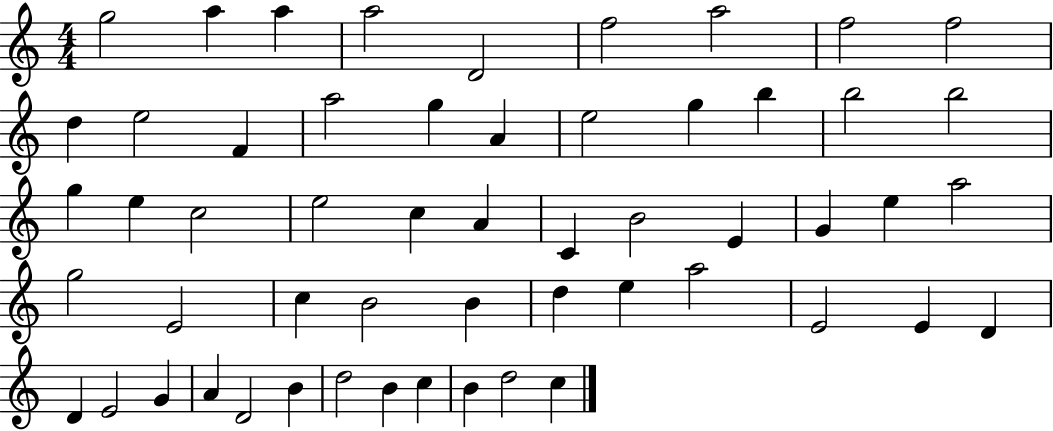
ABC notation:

X:1
T:
M:4/4
L:1/8
K:C
g4 a2 a2 | a4 D4 | f4 a4 | f4 f4 |
d2 e4 F2 | a4 g2 A2 | e4 g2 b2 | b4 b4 |
g2 e2 c4 | e4 c2 A2 | C2 B4 E2 | G2 e2 a4 |
g4 E4 | c2 B4 B2 | d2 e2 a4 | E4 E2 D2 |
D2 E4 G2 | A2 D4 B2 | d4 B2 c2 | B2 d4 c2 |]